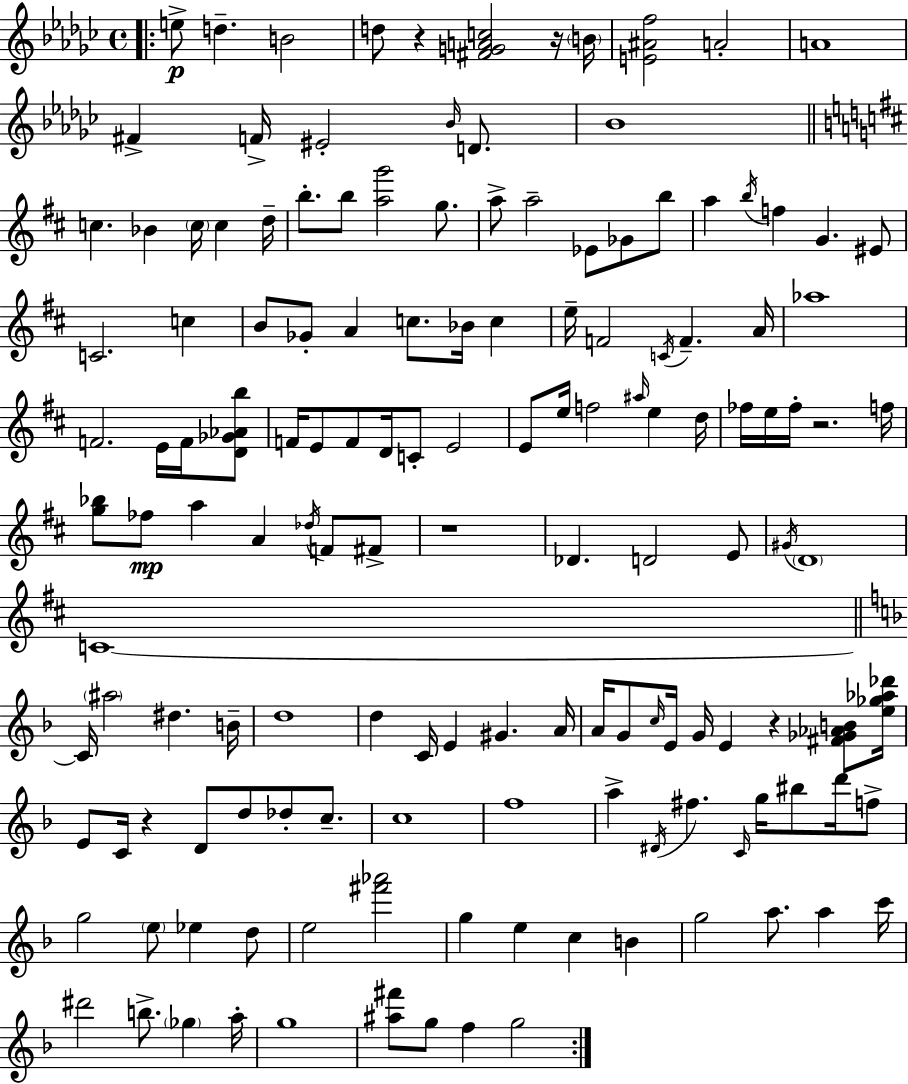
X:1
T:
M:C
L:1/8
K:Ebm
|: !p!!accent!=e !tenuto!=d3 =B4 | =d z2 [^F=G=A=c]4 z/2 =B/2 | [=E^Af]4 .=A4 | =A8 |
!accent!^F2 !accent!=F/2 .^E4 {B/2} =D3/2 | B8 ||
K:D
=c3 _B2 =c/2 =c2 !tenuto!d/2 | .b3/2 b [ag']4 g3/2 | !accent!a !tenuto!a4 _E _G b | a2 {/b/2} =f2 G3 ^E |
=C6 =c2 | B ._G A2 =c3/2 _B/2 =c2 | !tenuto!e/2 =F4 {/=C/2} !tenuto!=F3 A/2 | _a8 |
=F6 E/2 =F/2 [D_G_Ab] | =F/2 E =F D/2 .=C E4 | E e/2 =f4 {^a/2} e2 d/2 | _f/2 e/2 ._f/2 z6 =f/2 |
[g_b] !mp!_f a2 A2 {/_d/2} =F !accent!^F | z8 | _D3 =D4 E | {/^G/2} D8 |
=C8- ||
K:F
C/2 ^a4 ^d3 !tenuto!=B/2 | d8 | d2 C/2 E2 ^G3 A/2 | A/2 G {c/2} E/2 G/2 E2 z2 [^F_G_A=B] [e_g_a_d']/2 |
E C/2 z2 D d ._d !tenuto!c3/2 | c8 | f8 | !accent!a2 {/^D/2} ^f3 {C/2} g/2 ^b =d'/2 !accent!=f |
g4 e _e2 d | e4 [^f'_a']4 | g2 e2 c2 =B2 | g4 a3/2 a2 c'/2 |
^d'4 !accent!=b3/2 _g2 .a/2 | g8 | [^a^f'] g =f2 g4 :|